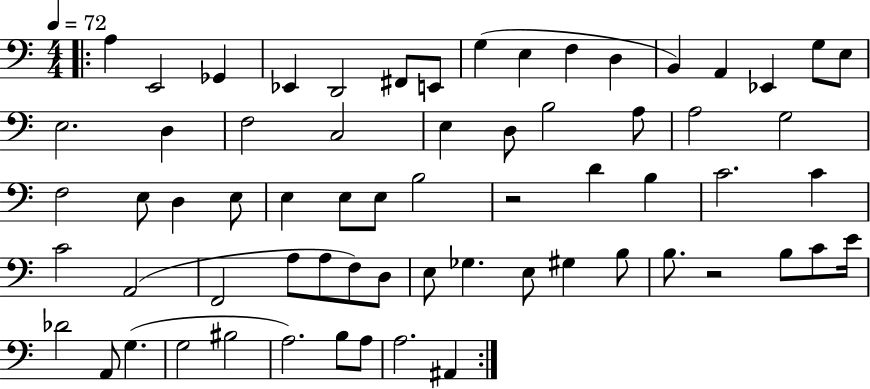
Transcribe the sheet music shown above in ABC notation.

X:1
T:
M:4/4
L:1/8
Q:1/4=72
K:C clef=bass
|: A,2 E,,4 _G,,2 | _E,,2 D,,4 ^F,, =E,, | (G,2 E,2 F,2 D,2 | B,,2) A,,2 _E,,2 G, =E, |
E,6 D,2 | F,4 C,4 | E,2 D, B,4 A, | A,4 G,4 |
F,4 E, D,2 E, | E,2 E, E, B,4 | z4 D2 B,2 | C6 C2 |
C4 (A,,4 | F,,4 A, A, F,) D, | E, _G,3 E, ^G,2 B, | B,3/2 z4 B, C E/2 |
_D4 A,, (G,3 | G,4 ^B,4 | A,6) B, A, | A,6 ^A,,2 :|